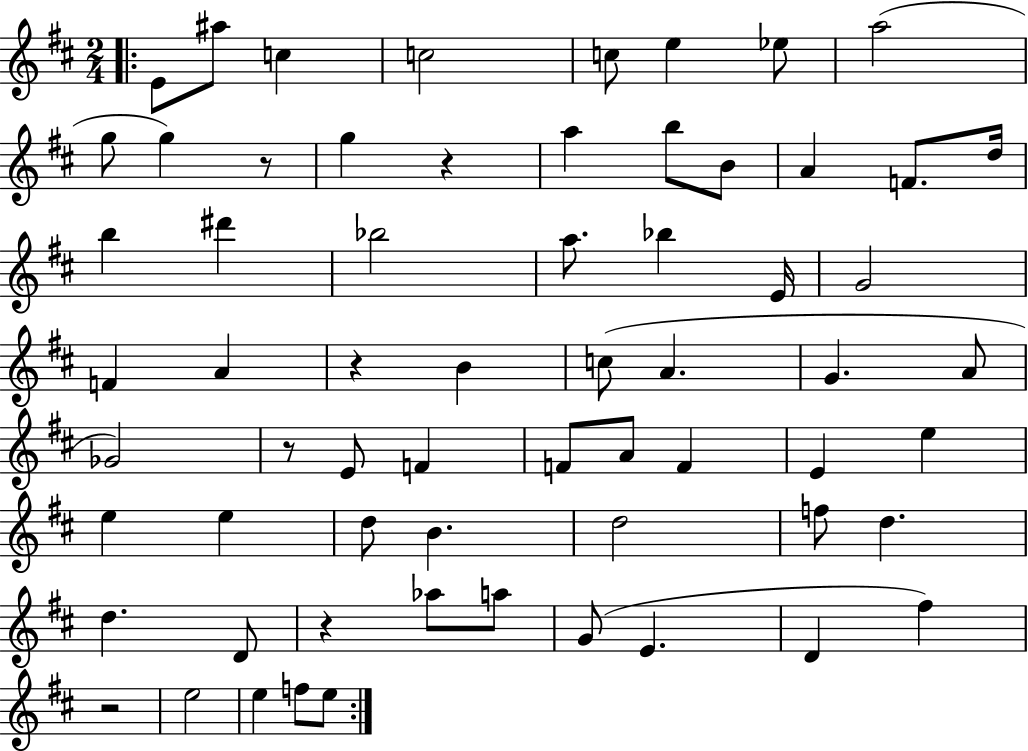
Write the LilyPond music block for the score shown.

{
  \clef treble
  \numericTimeSignature
  \time 2/4
  \key d \major
  \repeat volta 2 { \bar ".|:" e'8 ais''8 c''4 | c''2 | c''8 e''4 ees''8 | a''2( | \break g''8 g''4) r8 | g''4 r4 | a''4 b''8 b'8 | a'4 f'8. d''16 | \break b''4 dis'''4 | bes''2 | a''8. bes''4 e'16 | g'2 | \break f'4 a'4 | r4 b'4 | c''8( a'4. | g'4. a'8 | \break ges'2) | r8 e'8 f'4 | f'8 a'8 f'4 | e'4 e''4 | \break e''4 e''4 | d''8 b'4. | d''2 | f''8 d''4. | \break d''4. d'8 | r4 aes''8 a''8 | g'8( e'4. | d'4 fis''4) | \break r2 | e''2 | e''4 f''8 e''8 | }
}